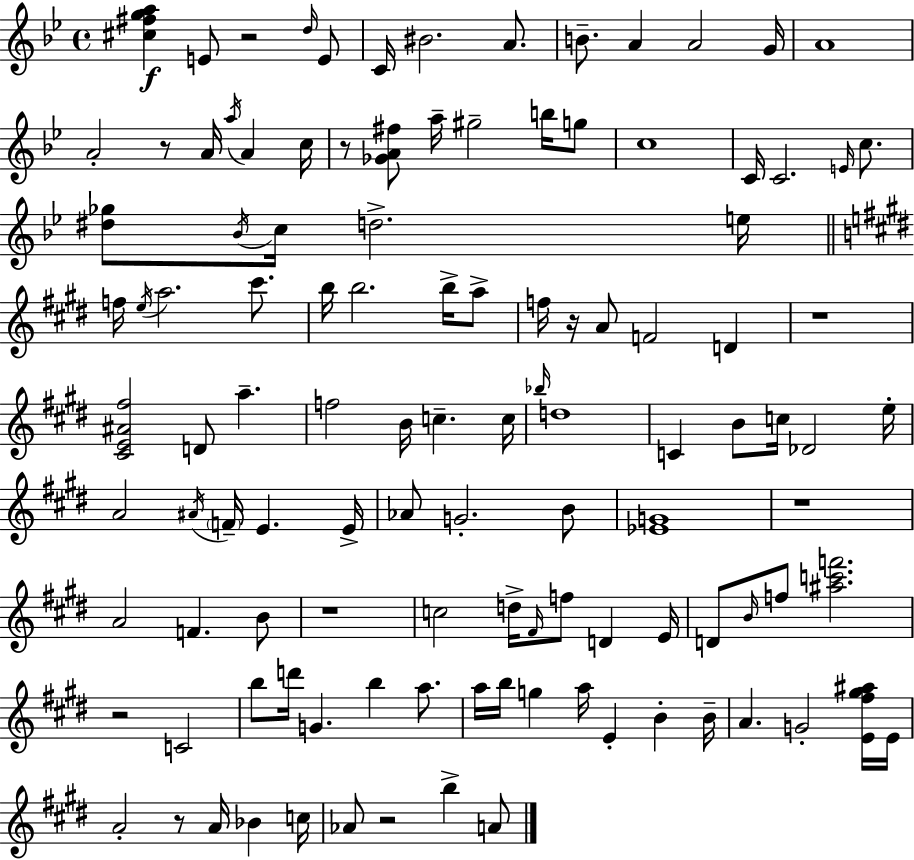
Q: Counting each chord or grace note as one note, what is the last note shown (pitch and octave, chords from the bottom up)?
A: A4